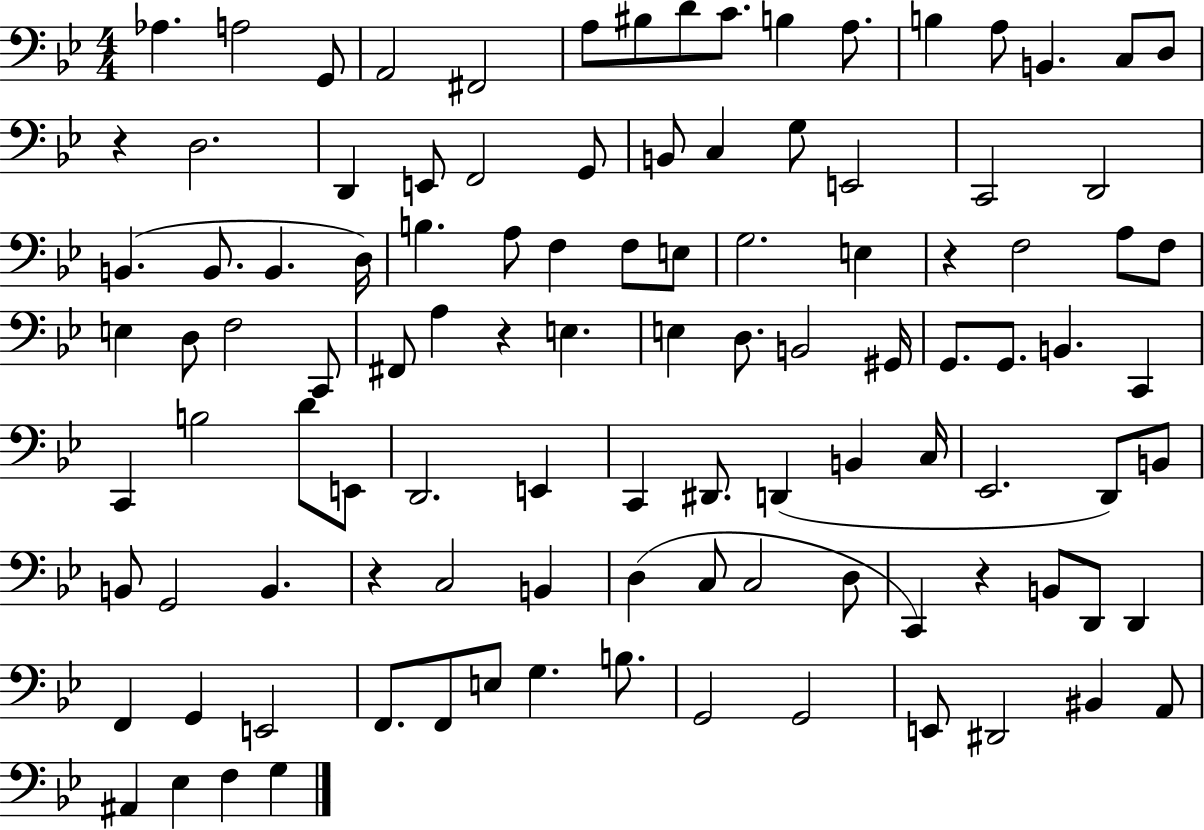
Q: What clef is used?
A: bass